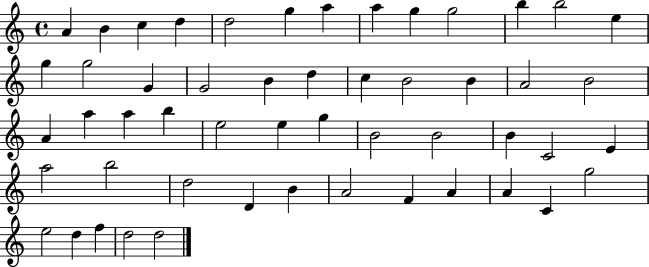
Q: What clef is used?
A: treble